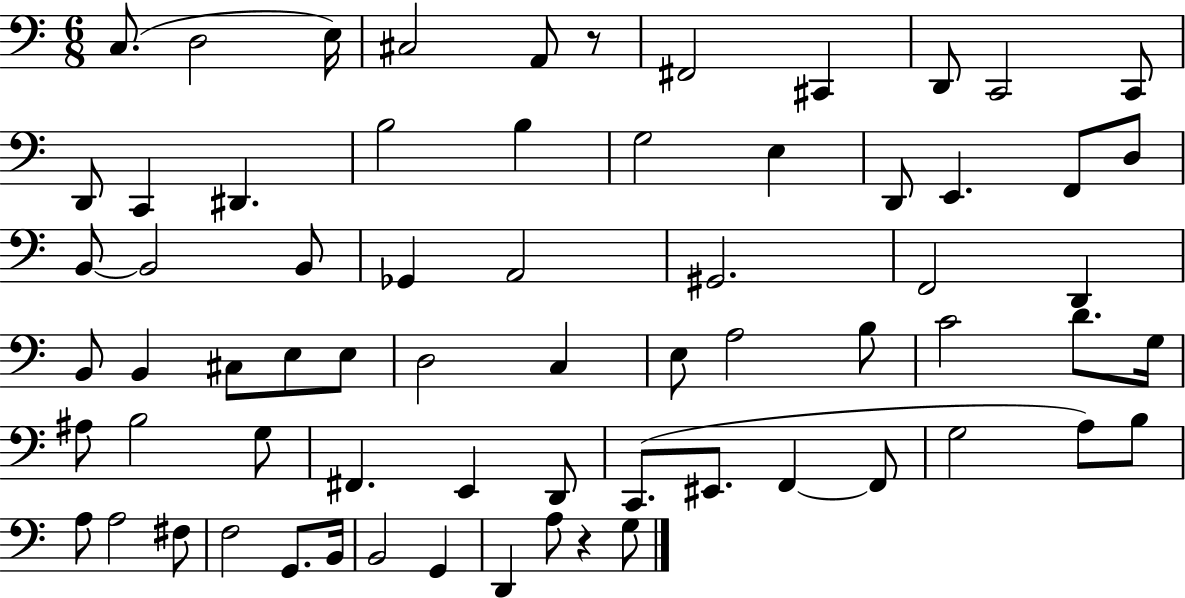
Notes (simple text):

C3/e. D3/h E3/s C#3/h A2/e R/e F#2/h C#2/q D2/e C2/h C2/e D2/e C2/q D#2/q. B3/h B3/q G3/h E3/q D2/e E2/q. F2/e D3/e B2/e B2/h B2/e Gb2/q A2/h G#2/h. F2/h D2/q B2/e B2/q C#3/e E3/e E3/e D3/h C3/q E3/e A3/h B3/e C4/h D4/e. G3/s A#3/e B3/h G3/e F#2/q. E2/q D2/e C2/e. E#2/e. F2/q F2/e G3/h A3/e B3/e A3/e A3/h F#3/e F3/h G2/e. B2/s B2/h G2/q D2/q A3/e R/q G3/e